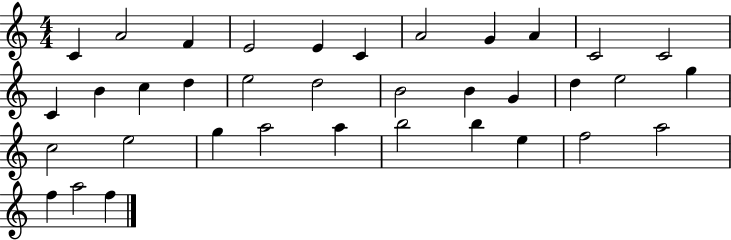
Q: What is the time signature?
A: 4/4